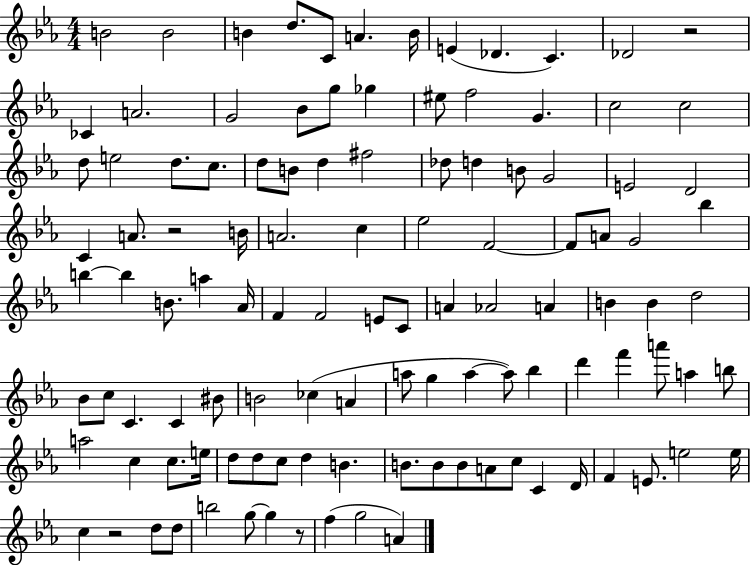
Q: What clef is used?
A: treble